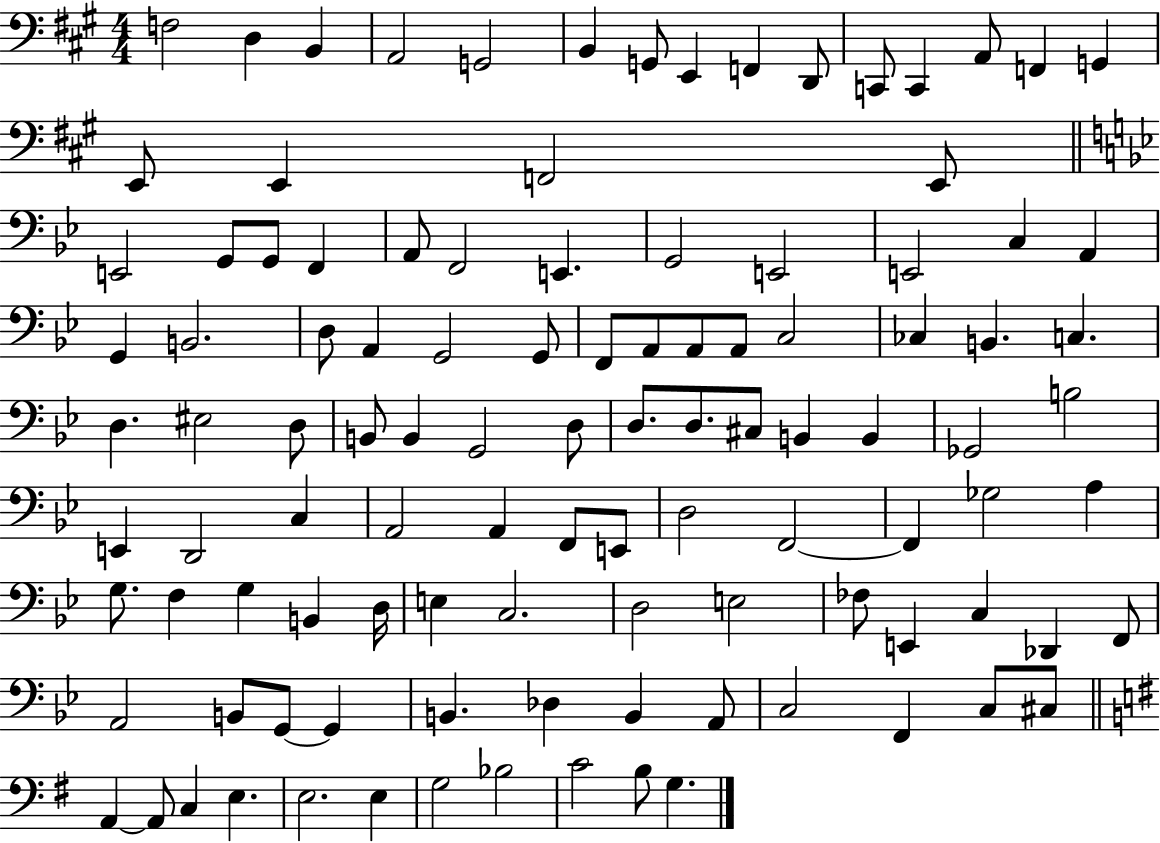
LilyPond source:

{
  \clef bass
  \numericTimeSignature
  \time 4/4
  \key a \major
  f2 d4 b,4 | a,2 g,2 | b,4 g,8 e,4 f,4 d,8 | c,8 c,4 a,8 f,4 g,4 | \break e,8 e,4 f,2 e,8 | \bar "||" \break \key bes \major e,2 g,8 g,8 f,4 | a,8 f,2 e,4. | g,2 e,2 | e,2 c4 a,4 | \break g,4 b,2. | d8 a,4 g,2 g,8 | f,8 a,8 a,8 a,8 c2 | ces4 b,4. c4. | \break d4. eis2 d8 | b,8 b,4 g,2 d8 | d8. d8. cis8 b,4 b,4 | ges,2 b2 | \break e,4 d,2 c4 | a,2 a,4 f,8 e,8 | d2 f,2~ | f,4 ges2 a4 | \break g8. f4 g4 b,4 d16 | e4 c2. | d2 e2 | fes8 e,4 c4 des,4 f,8 | \break a,2 b,8 g,8~ g,4 | b,4. des4 b,4 a,8 | c2 f,4 c8 cis8 | \bar "||" \break \key g \major a,4~ a,8 c4 e4. | e2. e4 | g2 bes2 | c'2 b8 g4. | \break \bar "|."
}